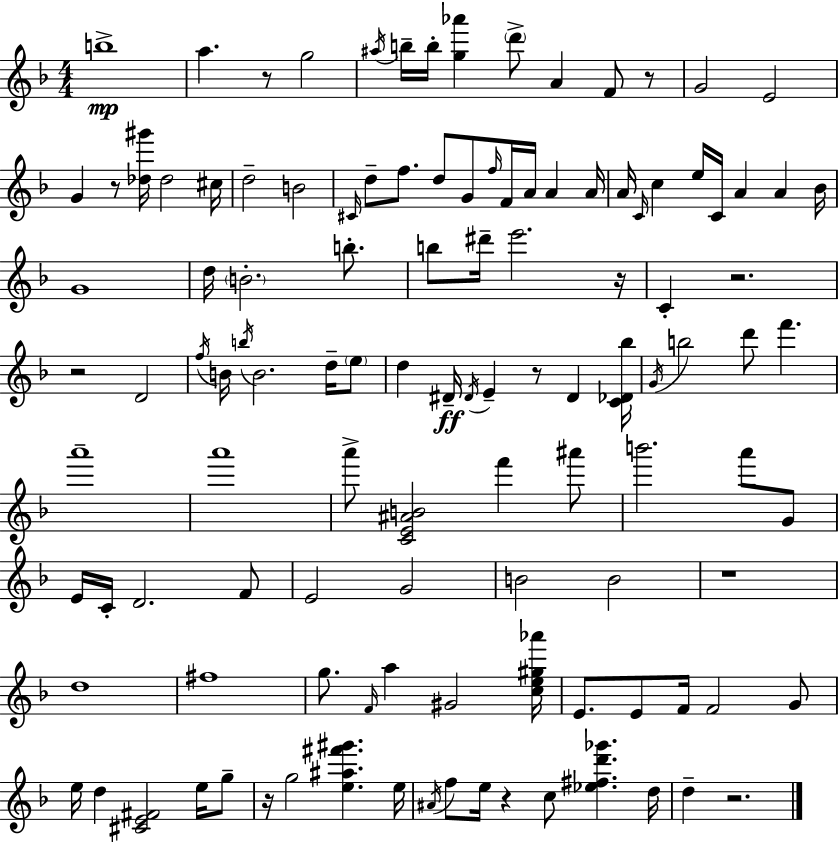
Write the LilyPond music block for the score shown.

{
  \clef treble
  \numericTimeSignature
  \time 4/4
  \key f \major
  b''1->\mp | a''4. r8 g''2 | \acciaccatura { ais''16 } b''16-- b''16-. <g'' aes'''>4 \parenthesize d'''8-> a'4 f'8 r8 | g'2 e'2 | \break g'4 r8 <des'' gis'''>16 des''2 cis''16 | d''2-- b'2 | \grace { cis'16 } d''8-- f''8. d''8 g'8 \grace { f''16 } f'16 a'16 a'4 a'16 | a'16 \grace { c'16 } c''4 e''16 c'16 a'4 a'4 bes'16 | \break g'1 | d''16 \parenthesize b'2.-. b''8.-. | b''8 dis'''16-- e'''2. r16 | c'4-. r2. | \break r2 d'2 | \acciaccatura { f''16 } b'16 \acciaccatura { b''16 } b'2. d''16-- \parenthesize e''8 | d''4 dis'16--\ff \acciaccatura { dis'16 } e'4-- r8 dis'4 <c' des' bes''>16 | \acciaccatura { g'16 } b''2 d'''8 f'''4. | \break a'''1-- | a'''1 | a'''8-> <c' e' ais' b'>2 f'''4 ais'''8 | b'''2. a'''8 g'8 | \break e'16 c'16-. d'2. f'8 | e'2 g'2 | b'2 b'2 | r1 | \break d''1 | fis''1 | g''8. \grace { f'16 } a''4 gis'2 <c'' e'' gis'' aes'''>16 | e'8. e'8 f'16 f'2 g'8 | \break e''16 d''4 <cis' e' fis'>2 e''16 g''8-- | r16 g''2 <e'' ais'' fis''' gis'''>4. e''16 | \acciaccatura { ais'16 } f''8 e''16 r4 c''8 <ees'' fis'' d''' ges'''>4. d''16 | d''4-- r2. | \break \bar "|."
}